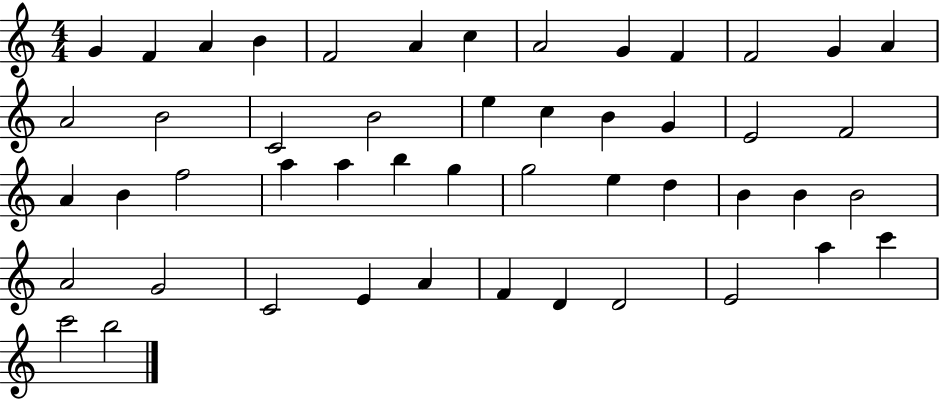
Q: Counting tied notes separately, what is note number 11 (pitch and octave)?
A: F4